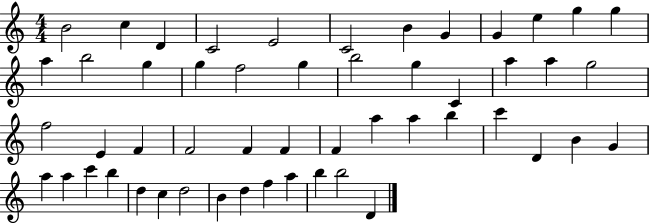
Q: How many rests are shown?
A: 0